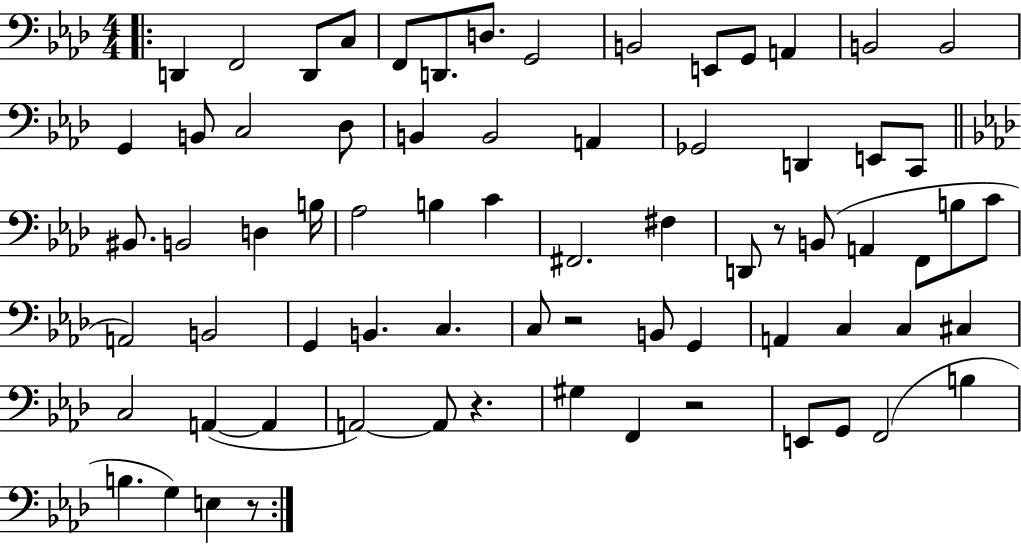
D2/q F2/h D2/e C3/e F2/e D2/e. D3/e. G2/h B2/h E2/e G2/e A2/q B2/h B2/h G2/q B2/e C3/h Db3/e B2/q B2/h A2/q Gb2/h D2/q E2/e C2/e B#2/e. B2/h D3/q B3/s Ab3/h B3/q C4/q F#2/h. F#3/q D2/e R/e B2/e A2/q F2/e B3/e C4/e A2/h B2/h G2/q B2/q. C3/q. C3/e R/h B2/e G2/q A2/q C3/q C3/q C#3/q C3/h A2/q A2/q A2/h A2/e R/q. G#3/q F2/q R/h E2/e G2/e F2/h B3/q B3/q. G3/q E3/q R/e